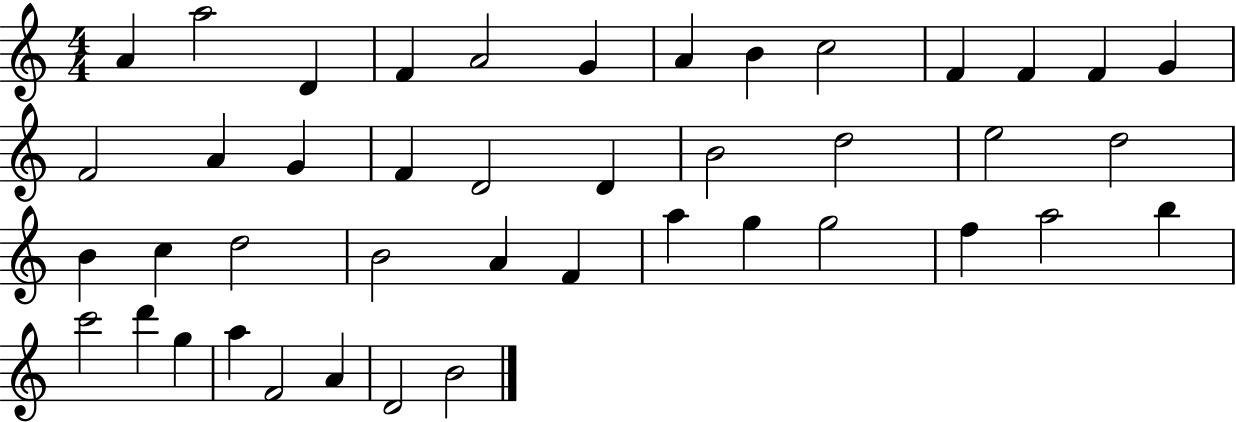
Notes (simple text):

A4/q A5/h D4/q F4/q A4/h G4/q A4/q B4/q C5/h F4/q F4/q F4/q G4/q F4/h A4/q G4/q F4/q D4/h D4/q B4/h D5/h E5/h D5/h B4/q C5/q D5/h B4/h A4/q F4/q A5/q G5/q G5/h F5/q A5/h B5/q C6/h D6/q G5/q A5/q F4/h A4/q D4/h B4/h